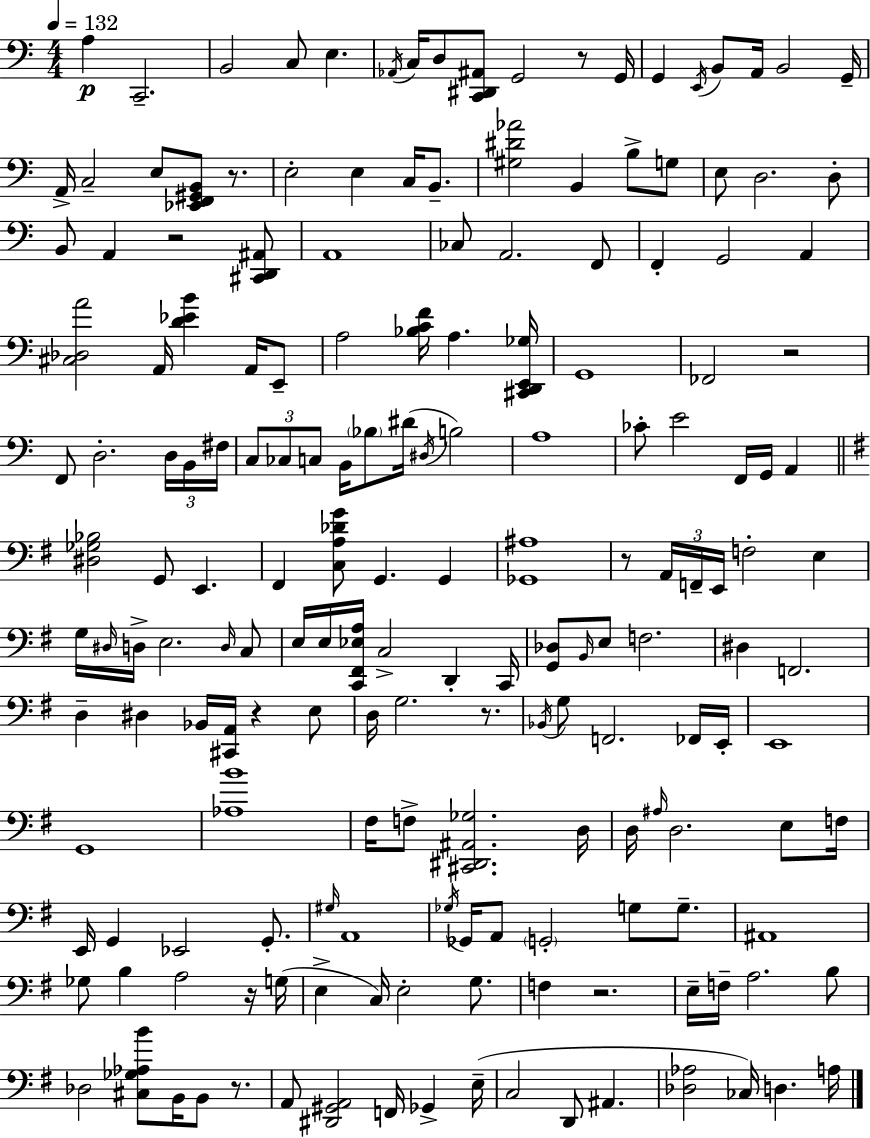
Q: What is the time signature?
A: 4/4